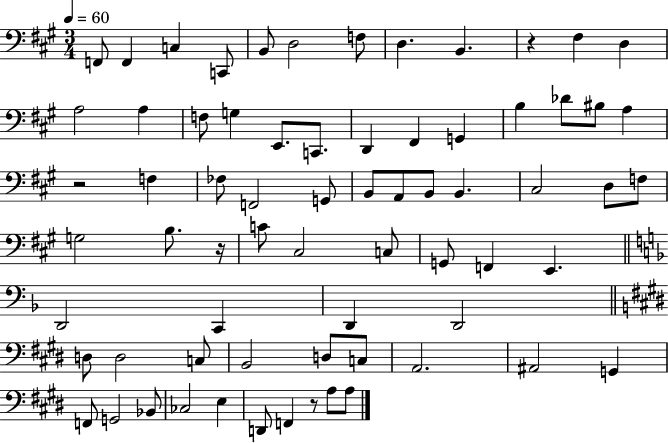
{
  \clef bass
  \numericTimeSignature
  \time 3/4
  \key a \major
  \tempo 4 = 60
  f,8 f,4 c4 c,8 | b,8 d2 f8 | d4. b,4. | r4 fis4 d4 | \break a2 a4 | f8 g4 e,8. c,8. | d,4 fis,4 g,4 | b4 des'8 bis8 a4 | \break r2 f4 | fes8 f,2 g,8 | b,8 a,8 b,8 b,4. | cis2 d8 f8 | \break g2 b8. r16 | c'8 cis2 c8 | g,8 f,4 e,4. | \bar "||" \break \key f \major d,2 c,4 | d,4 d,2 | \bar "||" \break \key e \major d8 d2 c8 | b,2 d8 c8 | a,2. | ais,2 g,4 | \break f,8 g,2 bes,8 | ces2 e4 | d,8 f,4 r8 a8 a8 | \bar "|."
}